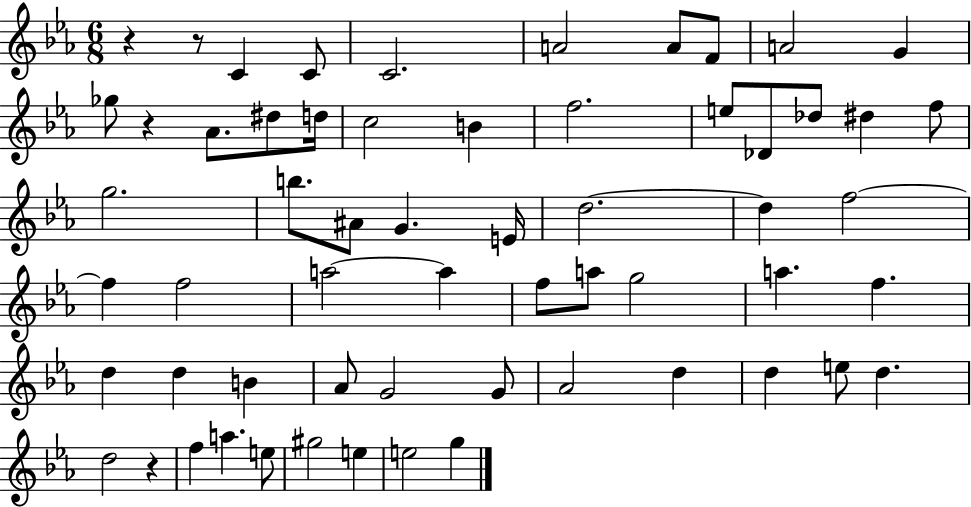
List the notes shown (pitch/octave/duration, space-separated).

R/q R/e C4/q C4/e C4/h. A4/h A4/e F4/e A4/h G4/q Gb5/e R/q Ab4/e. D#5/e D5/s C5/h B4/q F5/h. E5/e Db4/e Db5/e D#5/q F5/e G5/h. B5/e. A#4/e G4/q. E4/s D5/h. D5/q F5/h F5/q F5/h A5/h A5/q F5/e A5/e G5/h A5/q. F5/q. D5/q D5/q B4/q Ab4/e G4/h G4/e Ab4/h D5/q D5/q E5/e D5/q. D5/h R/q F5/q A5/q. E5/e G#5/h E5/q E5/h G5/q